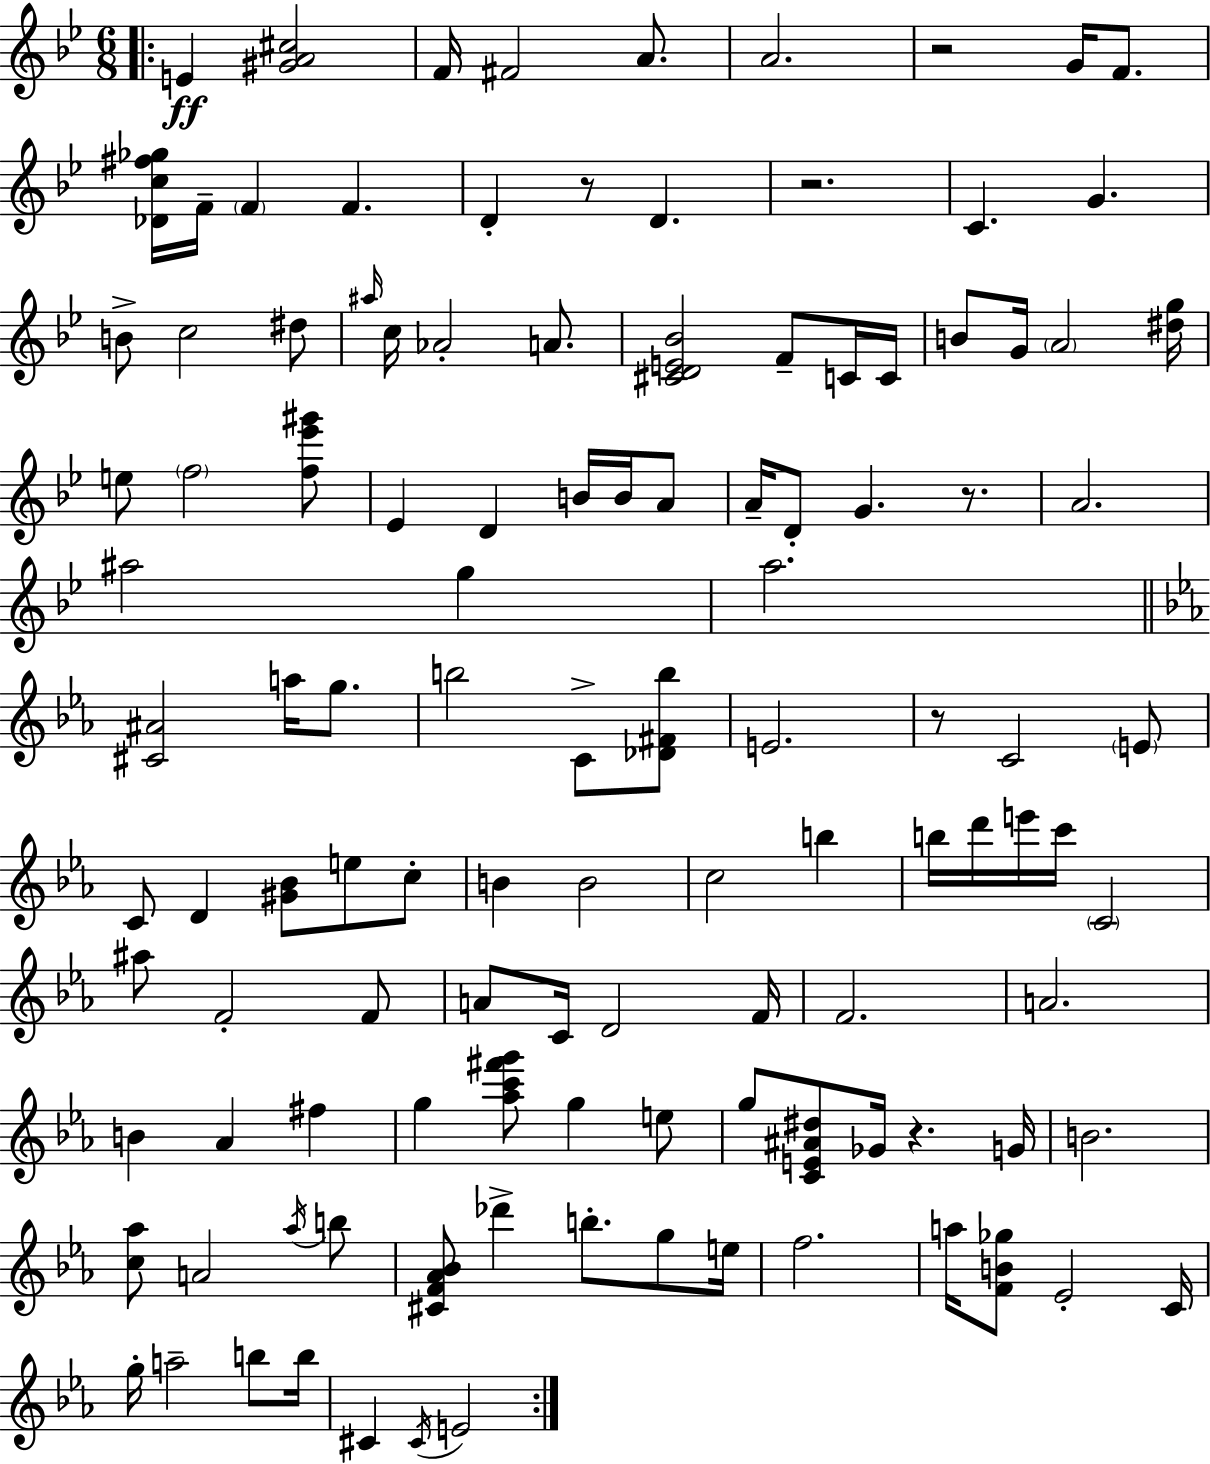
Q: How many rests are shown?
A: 6